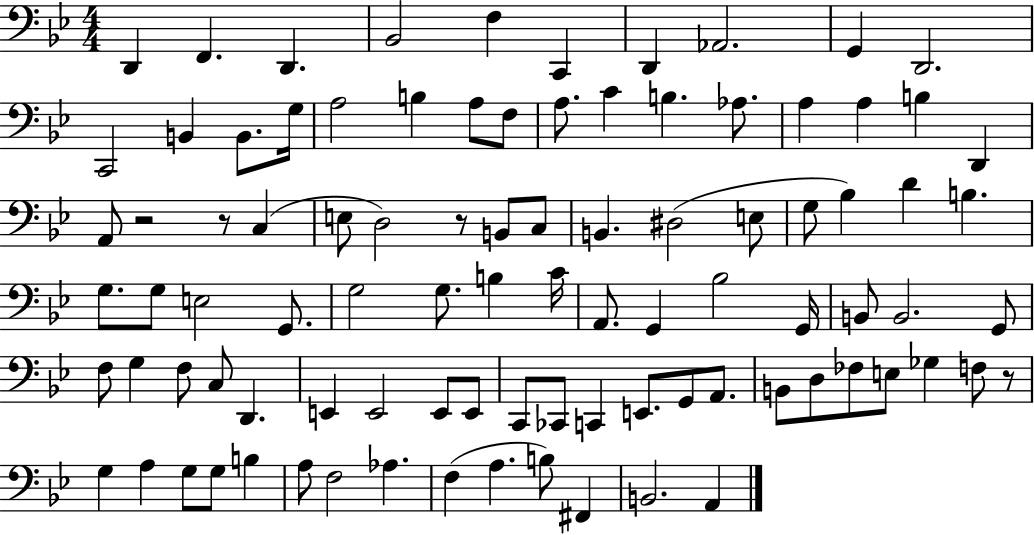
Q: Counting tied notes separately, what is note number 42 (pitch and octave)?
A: E3